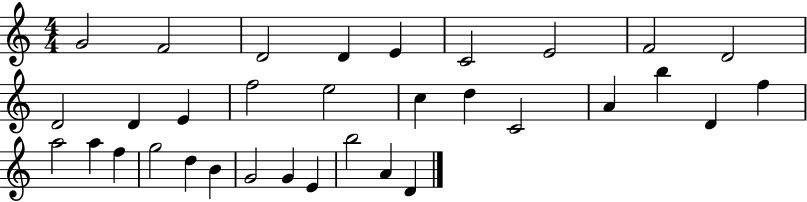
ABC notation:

X:1
T:
M:4/4
L:1/8
K:C
G4 F4 | D4 D2 E2 | C4 E4 | F4 D4 |
D4 D2 E2 | f4 e4 | c2 d2 C4 | A2 b2 D2 f2 |
a4 a2 f2 | g4 d2 B2 | G4 G2 E2 | b4 A2 D2 |]